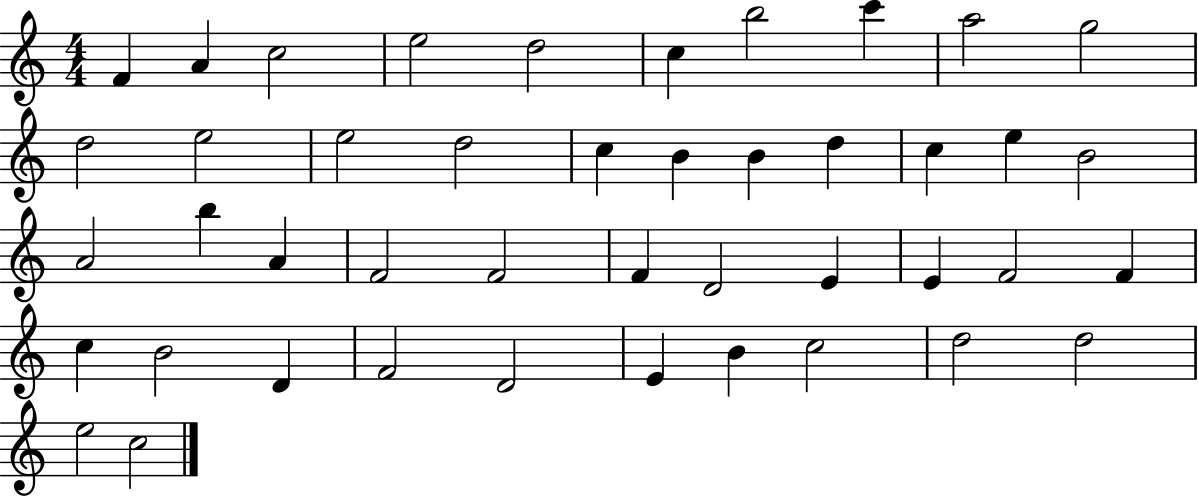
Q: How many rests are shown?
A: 0